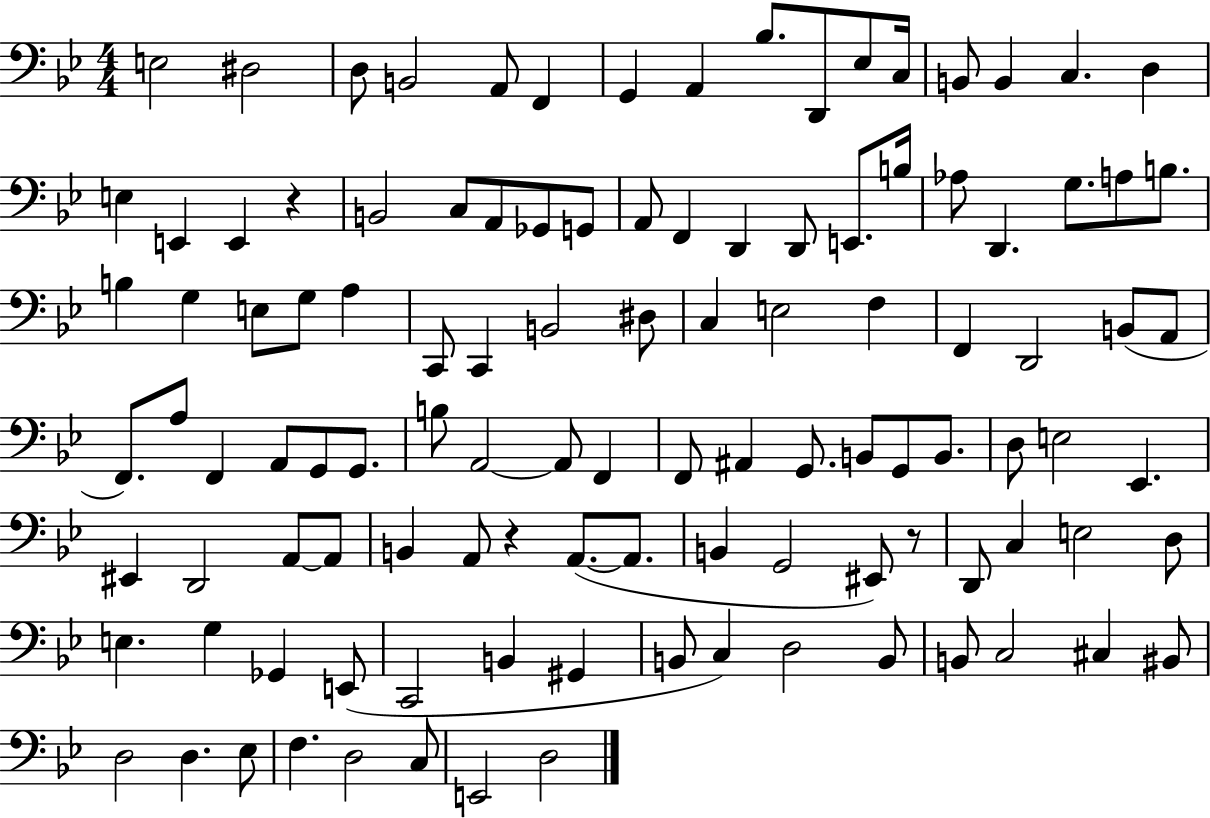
X:1
T:
M:4/4
L:1/8
K:Bb clef=bass
=E,4 ^D,4 | D, =B,,4 A,, F,,2 | G,,2 A,,2 B,3/2 D,, E, C,/2 | =B,, =B,,2 C,3 D,2 |
=E,2 =E,,2 =E,,2 z2 | =B,,4 C, A,, _G,, =G,, | A,, F,,2 D,,2 D,, =E,,3/2 =B,/2 | _A, D,,3 G,3/2 =A, =B,3/2 |
=B,2 G,2 =E, G, A,2 | C,, C,,2 =B,,4 ^D, | C,2 =E,4 F,2 | F,,2 D,,4 (=B,, A,, |
F,,3/2) A, F,,2 A,, G,, G,,3/2 | =B, A,,4- A,, F,,2 | F,, ^A,,2 G,,3/2 =B,, G,, =B,,3/2 | D, =E,4 _E,,3 |
^E,,2 D,,4 A,,- A,, | =B,,2 A,, z2 (A,,3/2- A,,3/2 | =B,,2 G,,4 ^E,,) z | D,, C,2 =E,4 D, |
=E,3 G,2 _G,,2 (=E,, | C,,4 =B,,2 ^G,,2 | =B,, C,2) D,4 =B,, | =B,, C,4 ^C,2 ^B,, |
D,4 D,3 E, | F,3 D,4 C, | =E,,4 D,4 |]